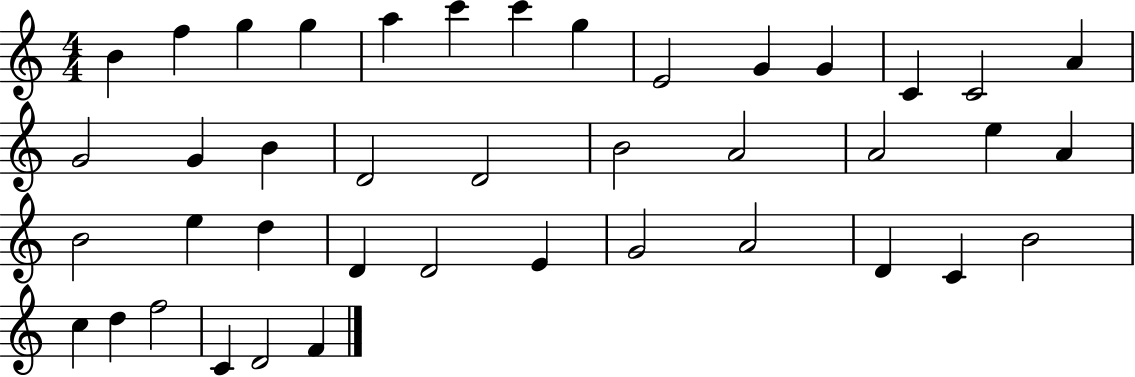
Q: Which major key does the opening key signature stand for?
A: C major